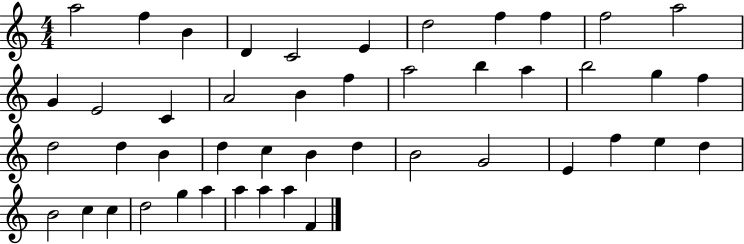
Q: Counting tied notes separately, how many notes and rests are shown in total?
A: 46